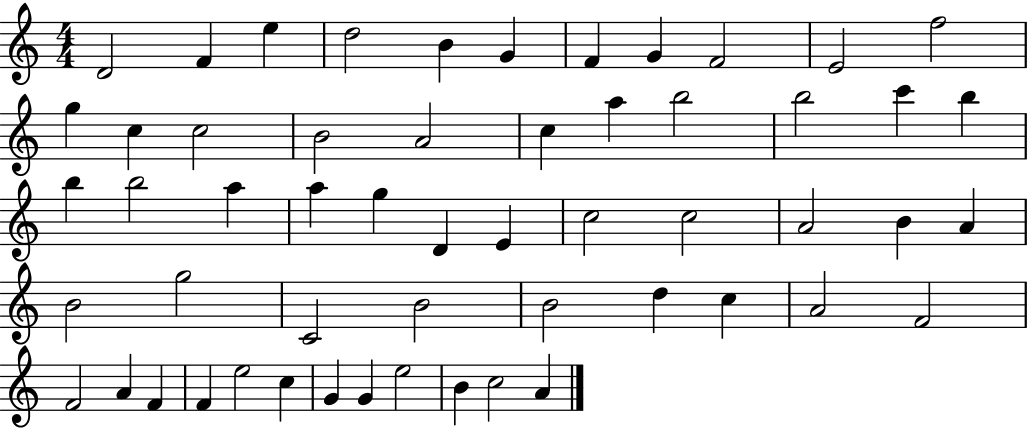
{
  \clef treble
  \numericTimeSignature
  \time 4/4
  \key c \major
  d'2 f'4 e''4 | d''2 b'4 g'4 | f'4 g'4 f'2 | e'2 f''2 | \break g''4 c''4 c''2 | b'2 a'2 | c''4 a''4 b''2 | b''2 c'''4 b''4 | \break b''4 b''2 a''4 | a''4 g''4 d'4 e'4 | c''2 c''2 | a'2 b'4 a'4 | \break b'2 g''2 | c'2 b'2 | b'2 d''4 c''4 | a'2 f'2 | \break f'2 a'4 f'4 | f'4 e''2 c''4 | g'4 g'4 e''2 | b'4 c''2 a'4 | \break \bar "|."
}